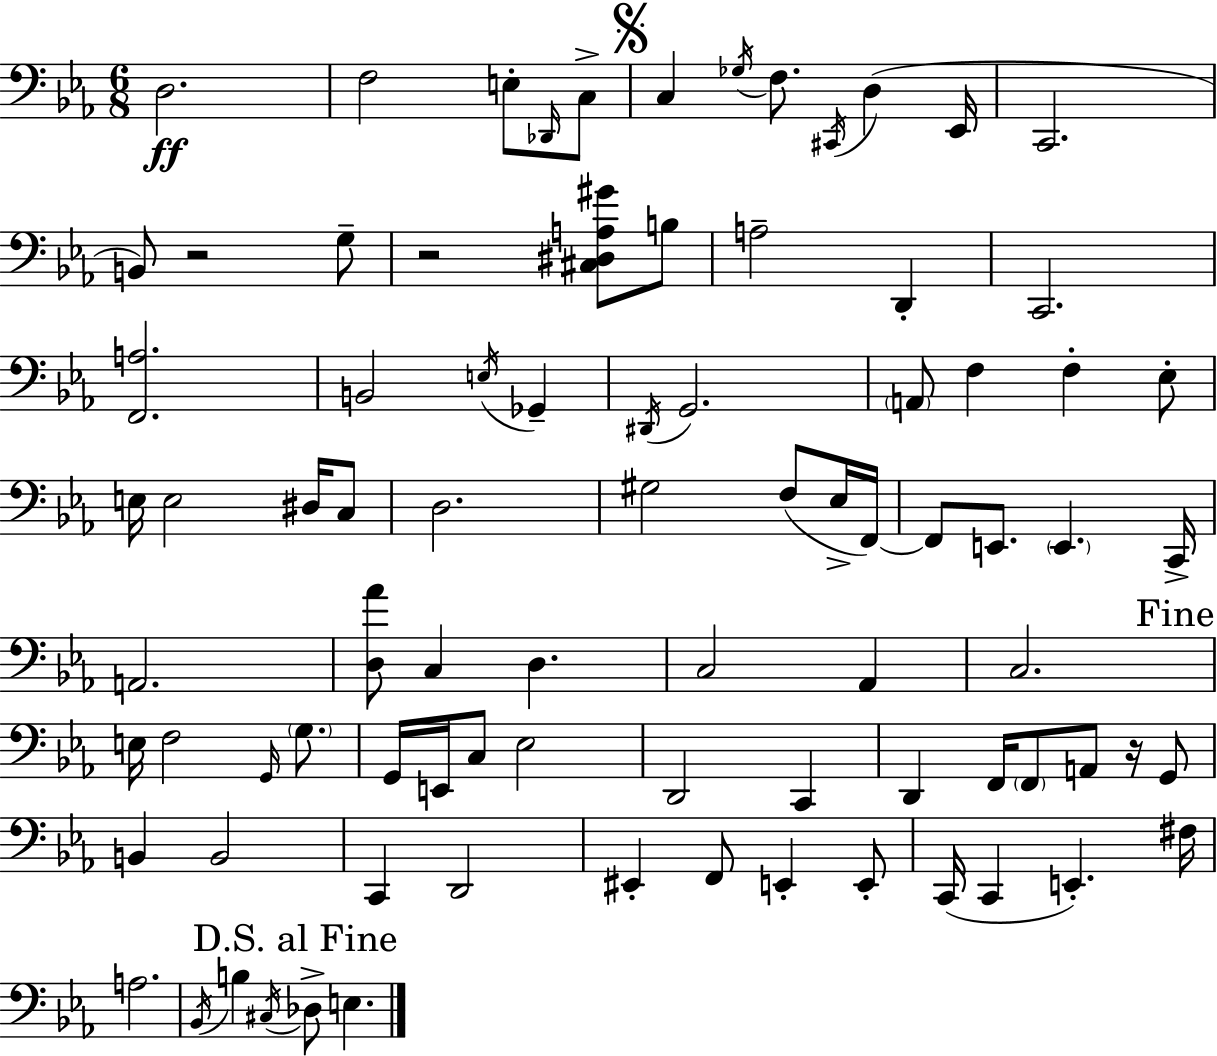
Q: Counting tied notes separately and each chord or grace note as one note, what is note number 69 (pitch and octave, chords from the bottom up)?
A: E#2